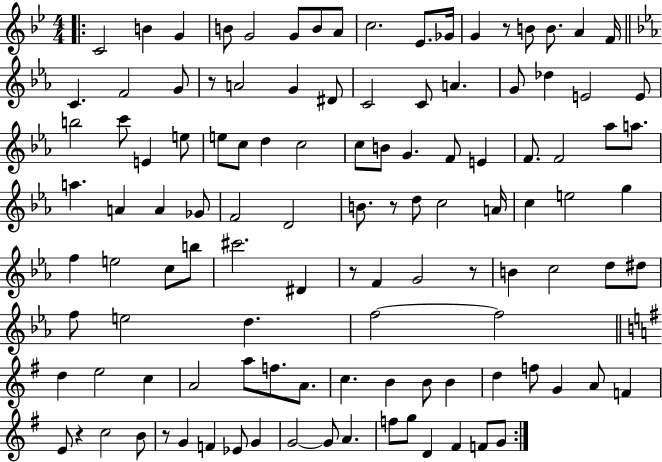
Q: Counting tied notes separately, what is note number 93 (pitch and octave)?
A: E4